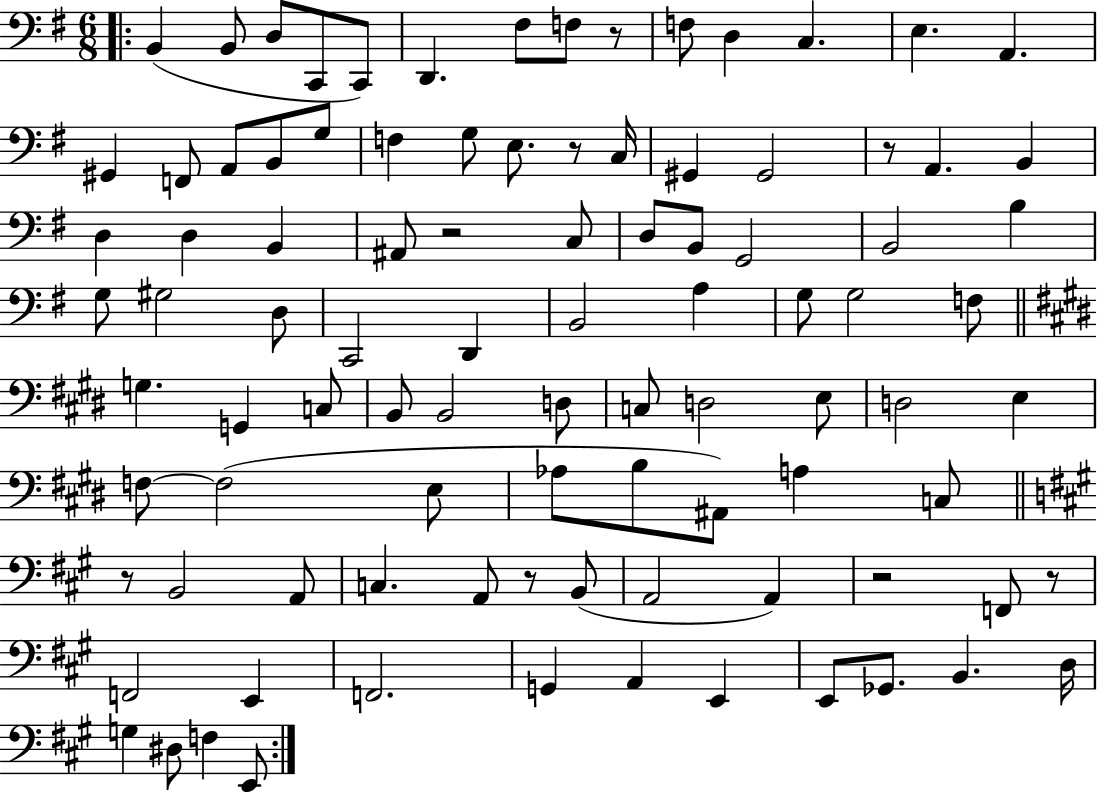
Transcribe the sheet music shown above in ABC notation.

X:1
T:
M:6/8
L:1/8
K:G clef=bass
|: (B,,2 B,, D, C,, C,,) | D,,3 F, =F, z | =F, D,2 C,3 | E,3 A,,3 |
^G,,2 =F,, A,, B,, =G, | =F,2 G, E,3/2 z C,/2 | ^G,,2 ^G,,4 | z A,,3 B,,2 |
D,2 D,2 B,,2 | ^A,, z4 C, | D, B,, G,,4 | B,,4 B,2 |
G, ^G,4 D, | C,,4 D,,2 | B,,4 A,2 | G, G,4 =F, ||
K:E clef=bass
=G,3 =G,,2 =C, | B,, B,,4 =D, | =C, =D,4 E, | =D,4 E,2 |
=F,- (=F,4 E, | _A, B, ^A,,) =A,2 =C, ||
K:A clef=bass
z B,,4 A,, | =C,3 A,, z (B,, | A,,4 A,,2) | z4 =F,, z |
=F,,4 E,,2 | =F,,6 | =G,,2 A,,2 E,,2 | E,, _G,,3/2 B,,3 D,/2 |
=G,2 ^D, =F,2 E,, :|